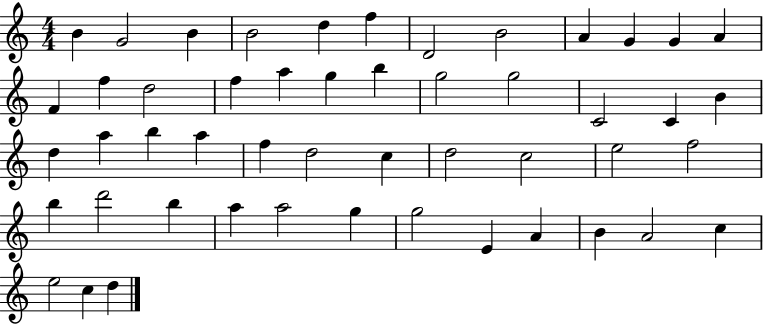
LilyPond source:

{
  \clef treble
  \numericTimeSignature
  \time 4/4
  \key c \major
  b'4 g'2 b'4 | b'2 d''4 f''4 | d'2 b'2 | a'4 g'4 g'4 a'4 | \break f'4 f''4 d''2 | f''4 a''4 g''4 b''4 | g''2 g''2 | c'2 c'4 b'4 | \break d''4 a''4 b''4 a''4 | f''4 d''2 c''4 | d''2 c''2 | e''2 f''2 | \break b''4 d'''2 b''4 | a''4 a''2 g''4 | g''2 e'4 a'4 | b'4 a'2 c''4 | \break e''2 c''4 d''4 | \bar "|."
}